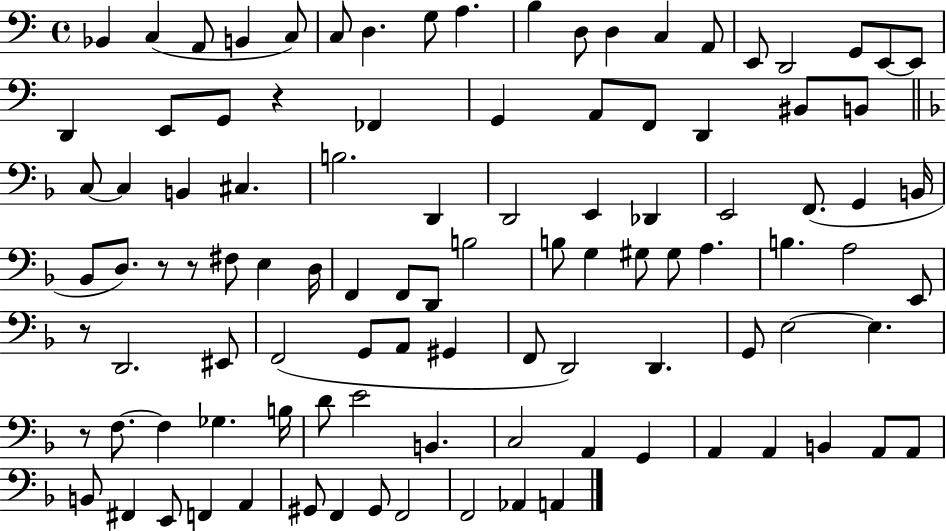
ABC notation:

X:1
T:
M:C
L:1/8
K:C clef=bass
_B,,2 (C,2 A,, =B,,2 C,) | C, D,3 G, A,3 | B,2 D, D,2 C,2 A,, | E,, D,,4 G,, E,,- E,, |
D,,2 E,, G,, z2 _F,,2 | G,,2 A,, F,, D,,2 ^B,, =B,, ||
K:F clef=bass
C,- C,2 =B,,2 ^C,3 | =B,6 D,,2 | D,,4 E,,2 _D,,2 | E,,4 (F,,3/2 G,,2 =B,,/2 |
B,, D,3/2) z z ^F, E,2 D,/2 | F,,2 F,, D,, =B,4 | =B, G,2 ^G, ^G, A,3 | =B,3 A,4 E,, |
z D,,6 ^E,, | (F,,4 G,, A,, ^G,,2 | F,, D,,4) D,,3 | G,, E,4- E,3 |
z F,3/2- F,2 _G,3 =B,/2 | D E4 =B,,3 | C,4 A,,2 G,,2 | A,,2 A,,2 =B,,2 A,, A,, |
=B,, ^F,,2 E,, =F,,2 A,,2 | ^G,, F,,2 ^G,, F,,4 | F,,4 _A,,2 =A,,2 |]